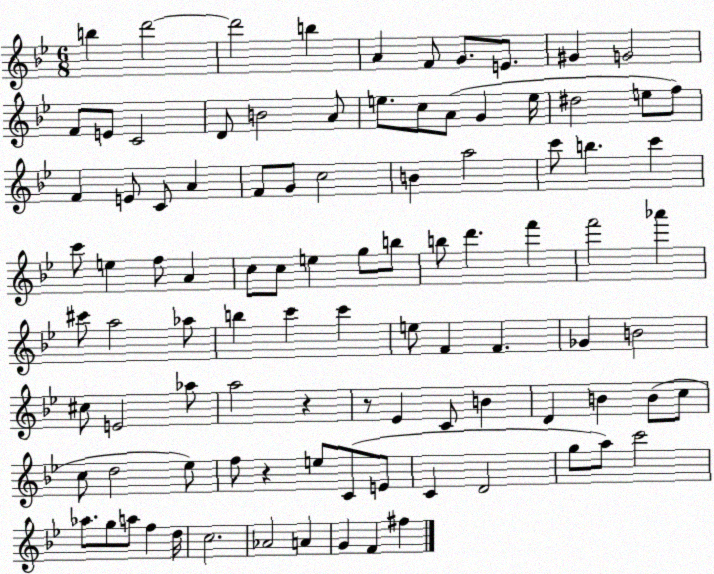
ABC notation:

X:1
T:
M:6/8
L:1/8
K:Bb
=b2 d'4- | d'4 =b2 | A2 F G3/2 =E3/2 | ^G2 =G4 |
F =E C4 | D =B4 A | =e3/2 c (A G2 =e/2 | ^d4 =e f) |
F2 =E C A2 | F G c4 | =B2 a4 | c' =b3 c'2 |
c' =e2 f A2 | c c =e2 g =b | =b d'3 f'2 | f'4 _a'2 |
^c' a4 _a | =b2 c'2 c'2 | =e F2 F3 | _G2 =B4 |
^c =E4 _a | a4 z2 | z E2 C =B2 | D2 =B2 (=B c |
c d4 e) | f z2 =e (C =E | C2 D4 | g a) c'4 |
_a3/2 g =a f2 d/2 | c6 | _A4 =A2 | G2 F2 ^f2 |]